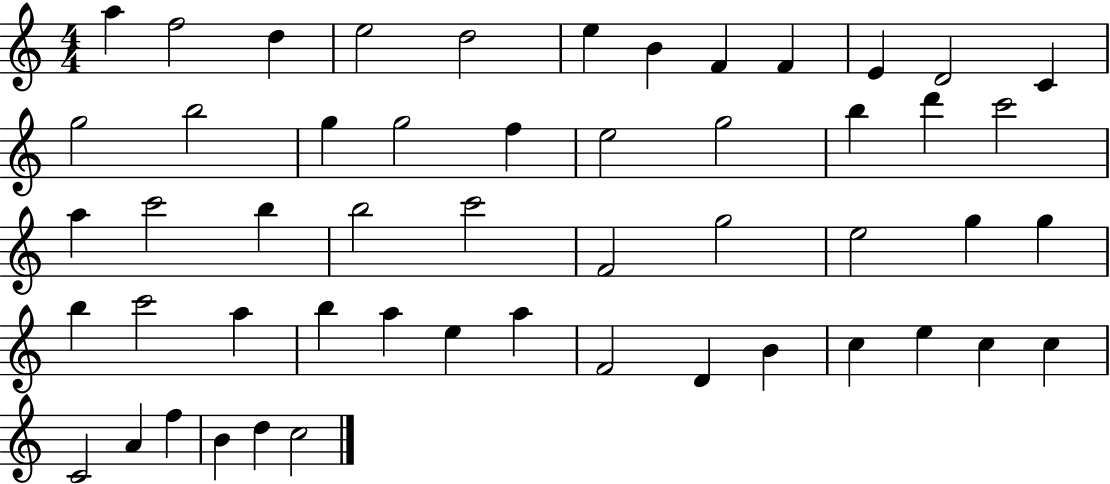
X:1
T:
M:4/4
L:1/8
K:C
a2 f4 d2 | e4 d4 | e2 B2 F2 F2 | E2 D4 C2 |
g4 b4 | g2 g4 f2 | e4 g4 | b2 d'2 c'4 |
a2 c'4 b2 | b4 c'4 | F4 g4 | e4 g2 g2 |
b2 c'4 a2 | b2 a2 e2 a2 | F4 D2 B2 | c2 e2 c2 c2 |
C4 A2 f2 | B2 d2 c4 |]